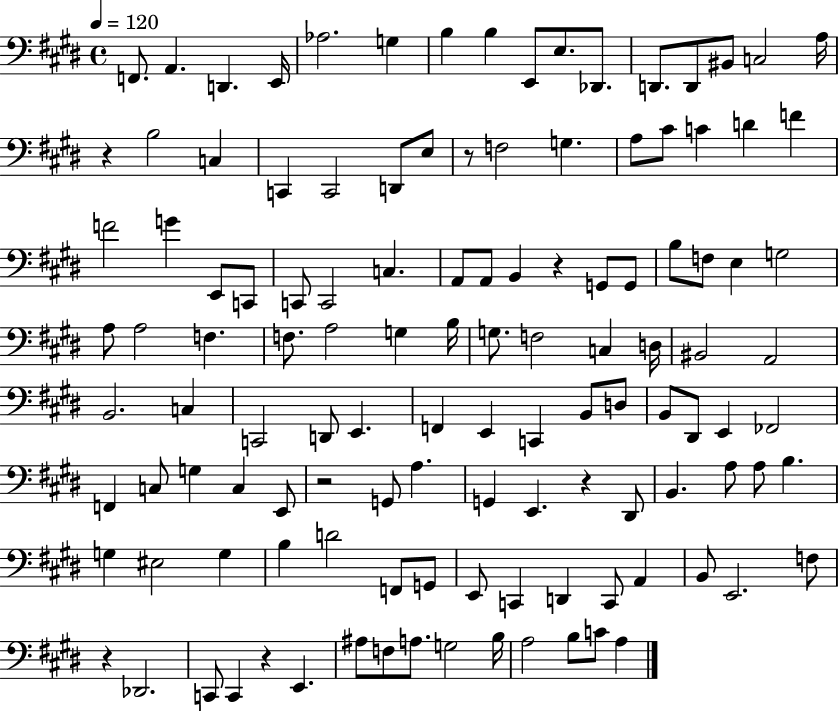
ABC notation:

X:1
T:
M:C
L:1/8
Q:1/4=120
K:E clef=bass
=F,,3/2 A,,3 =D,,3 E,,/2 | _A,6 =G,2 | B,2 B,2 E,, E,3/2 _D,,3/2 | =D,,3/2 =D,, ^B,, =C,4 A,/2 |
z2 B,4 =C,2 | =C,,2 =C,,4 =D,, E, | z =F,4 =G,3 | A, C =C2 =D2 =F2 |
=F4 =G2 E,, =C,, | =C,, =C,,4 =C,3 | A,, A,, B,,2 z2 =G,, =G,, | B, =F, E,2 =G,4 |
A, A,4 =F,3 | =F,3/2 A,4 =G,2 B,/2 | =G,3/2 =F,4 =C,2 =D,/2 | ^B,,4 A,,4 |
B,,6 =C,2 | =C,,4 =D,, E,,3 | =F,,2 E,,2 =C,,2 B,, =D, | B,, D,, E,,2 _F,,4 |
=F,,2 =C, =G,2 =C,2 E,, | z4 =G,, A,3 | =G,,2 E,,3 z2 D,, | B,,3 A, A, B,3 |
=G,2 ^E,4 =G,2 | B,2 =D4 =F,, =G,, | E,, =C,,2 =D,,2 =C,, A,,2 | B,, E,,6 =F, |
z2 _D,,6 | =C,, =C,,2 z2 E,,3 | ^A, =F, =A,3/2 =G,4 B,/2 | A,4 B, =C A,2 |]